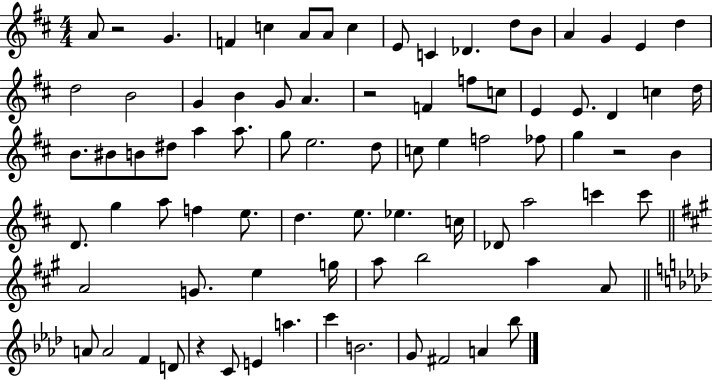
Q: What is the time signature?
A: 4/4